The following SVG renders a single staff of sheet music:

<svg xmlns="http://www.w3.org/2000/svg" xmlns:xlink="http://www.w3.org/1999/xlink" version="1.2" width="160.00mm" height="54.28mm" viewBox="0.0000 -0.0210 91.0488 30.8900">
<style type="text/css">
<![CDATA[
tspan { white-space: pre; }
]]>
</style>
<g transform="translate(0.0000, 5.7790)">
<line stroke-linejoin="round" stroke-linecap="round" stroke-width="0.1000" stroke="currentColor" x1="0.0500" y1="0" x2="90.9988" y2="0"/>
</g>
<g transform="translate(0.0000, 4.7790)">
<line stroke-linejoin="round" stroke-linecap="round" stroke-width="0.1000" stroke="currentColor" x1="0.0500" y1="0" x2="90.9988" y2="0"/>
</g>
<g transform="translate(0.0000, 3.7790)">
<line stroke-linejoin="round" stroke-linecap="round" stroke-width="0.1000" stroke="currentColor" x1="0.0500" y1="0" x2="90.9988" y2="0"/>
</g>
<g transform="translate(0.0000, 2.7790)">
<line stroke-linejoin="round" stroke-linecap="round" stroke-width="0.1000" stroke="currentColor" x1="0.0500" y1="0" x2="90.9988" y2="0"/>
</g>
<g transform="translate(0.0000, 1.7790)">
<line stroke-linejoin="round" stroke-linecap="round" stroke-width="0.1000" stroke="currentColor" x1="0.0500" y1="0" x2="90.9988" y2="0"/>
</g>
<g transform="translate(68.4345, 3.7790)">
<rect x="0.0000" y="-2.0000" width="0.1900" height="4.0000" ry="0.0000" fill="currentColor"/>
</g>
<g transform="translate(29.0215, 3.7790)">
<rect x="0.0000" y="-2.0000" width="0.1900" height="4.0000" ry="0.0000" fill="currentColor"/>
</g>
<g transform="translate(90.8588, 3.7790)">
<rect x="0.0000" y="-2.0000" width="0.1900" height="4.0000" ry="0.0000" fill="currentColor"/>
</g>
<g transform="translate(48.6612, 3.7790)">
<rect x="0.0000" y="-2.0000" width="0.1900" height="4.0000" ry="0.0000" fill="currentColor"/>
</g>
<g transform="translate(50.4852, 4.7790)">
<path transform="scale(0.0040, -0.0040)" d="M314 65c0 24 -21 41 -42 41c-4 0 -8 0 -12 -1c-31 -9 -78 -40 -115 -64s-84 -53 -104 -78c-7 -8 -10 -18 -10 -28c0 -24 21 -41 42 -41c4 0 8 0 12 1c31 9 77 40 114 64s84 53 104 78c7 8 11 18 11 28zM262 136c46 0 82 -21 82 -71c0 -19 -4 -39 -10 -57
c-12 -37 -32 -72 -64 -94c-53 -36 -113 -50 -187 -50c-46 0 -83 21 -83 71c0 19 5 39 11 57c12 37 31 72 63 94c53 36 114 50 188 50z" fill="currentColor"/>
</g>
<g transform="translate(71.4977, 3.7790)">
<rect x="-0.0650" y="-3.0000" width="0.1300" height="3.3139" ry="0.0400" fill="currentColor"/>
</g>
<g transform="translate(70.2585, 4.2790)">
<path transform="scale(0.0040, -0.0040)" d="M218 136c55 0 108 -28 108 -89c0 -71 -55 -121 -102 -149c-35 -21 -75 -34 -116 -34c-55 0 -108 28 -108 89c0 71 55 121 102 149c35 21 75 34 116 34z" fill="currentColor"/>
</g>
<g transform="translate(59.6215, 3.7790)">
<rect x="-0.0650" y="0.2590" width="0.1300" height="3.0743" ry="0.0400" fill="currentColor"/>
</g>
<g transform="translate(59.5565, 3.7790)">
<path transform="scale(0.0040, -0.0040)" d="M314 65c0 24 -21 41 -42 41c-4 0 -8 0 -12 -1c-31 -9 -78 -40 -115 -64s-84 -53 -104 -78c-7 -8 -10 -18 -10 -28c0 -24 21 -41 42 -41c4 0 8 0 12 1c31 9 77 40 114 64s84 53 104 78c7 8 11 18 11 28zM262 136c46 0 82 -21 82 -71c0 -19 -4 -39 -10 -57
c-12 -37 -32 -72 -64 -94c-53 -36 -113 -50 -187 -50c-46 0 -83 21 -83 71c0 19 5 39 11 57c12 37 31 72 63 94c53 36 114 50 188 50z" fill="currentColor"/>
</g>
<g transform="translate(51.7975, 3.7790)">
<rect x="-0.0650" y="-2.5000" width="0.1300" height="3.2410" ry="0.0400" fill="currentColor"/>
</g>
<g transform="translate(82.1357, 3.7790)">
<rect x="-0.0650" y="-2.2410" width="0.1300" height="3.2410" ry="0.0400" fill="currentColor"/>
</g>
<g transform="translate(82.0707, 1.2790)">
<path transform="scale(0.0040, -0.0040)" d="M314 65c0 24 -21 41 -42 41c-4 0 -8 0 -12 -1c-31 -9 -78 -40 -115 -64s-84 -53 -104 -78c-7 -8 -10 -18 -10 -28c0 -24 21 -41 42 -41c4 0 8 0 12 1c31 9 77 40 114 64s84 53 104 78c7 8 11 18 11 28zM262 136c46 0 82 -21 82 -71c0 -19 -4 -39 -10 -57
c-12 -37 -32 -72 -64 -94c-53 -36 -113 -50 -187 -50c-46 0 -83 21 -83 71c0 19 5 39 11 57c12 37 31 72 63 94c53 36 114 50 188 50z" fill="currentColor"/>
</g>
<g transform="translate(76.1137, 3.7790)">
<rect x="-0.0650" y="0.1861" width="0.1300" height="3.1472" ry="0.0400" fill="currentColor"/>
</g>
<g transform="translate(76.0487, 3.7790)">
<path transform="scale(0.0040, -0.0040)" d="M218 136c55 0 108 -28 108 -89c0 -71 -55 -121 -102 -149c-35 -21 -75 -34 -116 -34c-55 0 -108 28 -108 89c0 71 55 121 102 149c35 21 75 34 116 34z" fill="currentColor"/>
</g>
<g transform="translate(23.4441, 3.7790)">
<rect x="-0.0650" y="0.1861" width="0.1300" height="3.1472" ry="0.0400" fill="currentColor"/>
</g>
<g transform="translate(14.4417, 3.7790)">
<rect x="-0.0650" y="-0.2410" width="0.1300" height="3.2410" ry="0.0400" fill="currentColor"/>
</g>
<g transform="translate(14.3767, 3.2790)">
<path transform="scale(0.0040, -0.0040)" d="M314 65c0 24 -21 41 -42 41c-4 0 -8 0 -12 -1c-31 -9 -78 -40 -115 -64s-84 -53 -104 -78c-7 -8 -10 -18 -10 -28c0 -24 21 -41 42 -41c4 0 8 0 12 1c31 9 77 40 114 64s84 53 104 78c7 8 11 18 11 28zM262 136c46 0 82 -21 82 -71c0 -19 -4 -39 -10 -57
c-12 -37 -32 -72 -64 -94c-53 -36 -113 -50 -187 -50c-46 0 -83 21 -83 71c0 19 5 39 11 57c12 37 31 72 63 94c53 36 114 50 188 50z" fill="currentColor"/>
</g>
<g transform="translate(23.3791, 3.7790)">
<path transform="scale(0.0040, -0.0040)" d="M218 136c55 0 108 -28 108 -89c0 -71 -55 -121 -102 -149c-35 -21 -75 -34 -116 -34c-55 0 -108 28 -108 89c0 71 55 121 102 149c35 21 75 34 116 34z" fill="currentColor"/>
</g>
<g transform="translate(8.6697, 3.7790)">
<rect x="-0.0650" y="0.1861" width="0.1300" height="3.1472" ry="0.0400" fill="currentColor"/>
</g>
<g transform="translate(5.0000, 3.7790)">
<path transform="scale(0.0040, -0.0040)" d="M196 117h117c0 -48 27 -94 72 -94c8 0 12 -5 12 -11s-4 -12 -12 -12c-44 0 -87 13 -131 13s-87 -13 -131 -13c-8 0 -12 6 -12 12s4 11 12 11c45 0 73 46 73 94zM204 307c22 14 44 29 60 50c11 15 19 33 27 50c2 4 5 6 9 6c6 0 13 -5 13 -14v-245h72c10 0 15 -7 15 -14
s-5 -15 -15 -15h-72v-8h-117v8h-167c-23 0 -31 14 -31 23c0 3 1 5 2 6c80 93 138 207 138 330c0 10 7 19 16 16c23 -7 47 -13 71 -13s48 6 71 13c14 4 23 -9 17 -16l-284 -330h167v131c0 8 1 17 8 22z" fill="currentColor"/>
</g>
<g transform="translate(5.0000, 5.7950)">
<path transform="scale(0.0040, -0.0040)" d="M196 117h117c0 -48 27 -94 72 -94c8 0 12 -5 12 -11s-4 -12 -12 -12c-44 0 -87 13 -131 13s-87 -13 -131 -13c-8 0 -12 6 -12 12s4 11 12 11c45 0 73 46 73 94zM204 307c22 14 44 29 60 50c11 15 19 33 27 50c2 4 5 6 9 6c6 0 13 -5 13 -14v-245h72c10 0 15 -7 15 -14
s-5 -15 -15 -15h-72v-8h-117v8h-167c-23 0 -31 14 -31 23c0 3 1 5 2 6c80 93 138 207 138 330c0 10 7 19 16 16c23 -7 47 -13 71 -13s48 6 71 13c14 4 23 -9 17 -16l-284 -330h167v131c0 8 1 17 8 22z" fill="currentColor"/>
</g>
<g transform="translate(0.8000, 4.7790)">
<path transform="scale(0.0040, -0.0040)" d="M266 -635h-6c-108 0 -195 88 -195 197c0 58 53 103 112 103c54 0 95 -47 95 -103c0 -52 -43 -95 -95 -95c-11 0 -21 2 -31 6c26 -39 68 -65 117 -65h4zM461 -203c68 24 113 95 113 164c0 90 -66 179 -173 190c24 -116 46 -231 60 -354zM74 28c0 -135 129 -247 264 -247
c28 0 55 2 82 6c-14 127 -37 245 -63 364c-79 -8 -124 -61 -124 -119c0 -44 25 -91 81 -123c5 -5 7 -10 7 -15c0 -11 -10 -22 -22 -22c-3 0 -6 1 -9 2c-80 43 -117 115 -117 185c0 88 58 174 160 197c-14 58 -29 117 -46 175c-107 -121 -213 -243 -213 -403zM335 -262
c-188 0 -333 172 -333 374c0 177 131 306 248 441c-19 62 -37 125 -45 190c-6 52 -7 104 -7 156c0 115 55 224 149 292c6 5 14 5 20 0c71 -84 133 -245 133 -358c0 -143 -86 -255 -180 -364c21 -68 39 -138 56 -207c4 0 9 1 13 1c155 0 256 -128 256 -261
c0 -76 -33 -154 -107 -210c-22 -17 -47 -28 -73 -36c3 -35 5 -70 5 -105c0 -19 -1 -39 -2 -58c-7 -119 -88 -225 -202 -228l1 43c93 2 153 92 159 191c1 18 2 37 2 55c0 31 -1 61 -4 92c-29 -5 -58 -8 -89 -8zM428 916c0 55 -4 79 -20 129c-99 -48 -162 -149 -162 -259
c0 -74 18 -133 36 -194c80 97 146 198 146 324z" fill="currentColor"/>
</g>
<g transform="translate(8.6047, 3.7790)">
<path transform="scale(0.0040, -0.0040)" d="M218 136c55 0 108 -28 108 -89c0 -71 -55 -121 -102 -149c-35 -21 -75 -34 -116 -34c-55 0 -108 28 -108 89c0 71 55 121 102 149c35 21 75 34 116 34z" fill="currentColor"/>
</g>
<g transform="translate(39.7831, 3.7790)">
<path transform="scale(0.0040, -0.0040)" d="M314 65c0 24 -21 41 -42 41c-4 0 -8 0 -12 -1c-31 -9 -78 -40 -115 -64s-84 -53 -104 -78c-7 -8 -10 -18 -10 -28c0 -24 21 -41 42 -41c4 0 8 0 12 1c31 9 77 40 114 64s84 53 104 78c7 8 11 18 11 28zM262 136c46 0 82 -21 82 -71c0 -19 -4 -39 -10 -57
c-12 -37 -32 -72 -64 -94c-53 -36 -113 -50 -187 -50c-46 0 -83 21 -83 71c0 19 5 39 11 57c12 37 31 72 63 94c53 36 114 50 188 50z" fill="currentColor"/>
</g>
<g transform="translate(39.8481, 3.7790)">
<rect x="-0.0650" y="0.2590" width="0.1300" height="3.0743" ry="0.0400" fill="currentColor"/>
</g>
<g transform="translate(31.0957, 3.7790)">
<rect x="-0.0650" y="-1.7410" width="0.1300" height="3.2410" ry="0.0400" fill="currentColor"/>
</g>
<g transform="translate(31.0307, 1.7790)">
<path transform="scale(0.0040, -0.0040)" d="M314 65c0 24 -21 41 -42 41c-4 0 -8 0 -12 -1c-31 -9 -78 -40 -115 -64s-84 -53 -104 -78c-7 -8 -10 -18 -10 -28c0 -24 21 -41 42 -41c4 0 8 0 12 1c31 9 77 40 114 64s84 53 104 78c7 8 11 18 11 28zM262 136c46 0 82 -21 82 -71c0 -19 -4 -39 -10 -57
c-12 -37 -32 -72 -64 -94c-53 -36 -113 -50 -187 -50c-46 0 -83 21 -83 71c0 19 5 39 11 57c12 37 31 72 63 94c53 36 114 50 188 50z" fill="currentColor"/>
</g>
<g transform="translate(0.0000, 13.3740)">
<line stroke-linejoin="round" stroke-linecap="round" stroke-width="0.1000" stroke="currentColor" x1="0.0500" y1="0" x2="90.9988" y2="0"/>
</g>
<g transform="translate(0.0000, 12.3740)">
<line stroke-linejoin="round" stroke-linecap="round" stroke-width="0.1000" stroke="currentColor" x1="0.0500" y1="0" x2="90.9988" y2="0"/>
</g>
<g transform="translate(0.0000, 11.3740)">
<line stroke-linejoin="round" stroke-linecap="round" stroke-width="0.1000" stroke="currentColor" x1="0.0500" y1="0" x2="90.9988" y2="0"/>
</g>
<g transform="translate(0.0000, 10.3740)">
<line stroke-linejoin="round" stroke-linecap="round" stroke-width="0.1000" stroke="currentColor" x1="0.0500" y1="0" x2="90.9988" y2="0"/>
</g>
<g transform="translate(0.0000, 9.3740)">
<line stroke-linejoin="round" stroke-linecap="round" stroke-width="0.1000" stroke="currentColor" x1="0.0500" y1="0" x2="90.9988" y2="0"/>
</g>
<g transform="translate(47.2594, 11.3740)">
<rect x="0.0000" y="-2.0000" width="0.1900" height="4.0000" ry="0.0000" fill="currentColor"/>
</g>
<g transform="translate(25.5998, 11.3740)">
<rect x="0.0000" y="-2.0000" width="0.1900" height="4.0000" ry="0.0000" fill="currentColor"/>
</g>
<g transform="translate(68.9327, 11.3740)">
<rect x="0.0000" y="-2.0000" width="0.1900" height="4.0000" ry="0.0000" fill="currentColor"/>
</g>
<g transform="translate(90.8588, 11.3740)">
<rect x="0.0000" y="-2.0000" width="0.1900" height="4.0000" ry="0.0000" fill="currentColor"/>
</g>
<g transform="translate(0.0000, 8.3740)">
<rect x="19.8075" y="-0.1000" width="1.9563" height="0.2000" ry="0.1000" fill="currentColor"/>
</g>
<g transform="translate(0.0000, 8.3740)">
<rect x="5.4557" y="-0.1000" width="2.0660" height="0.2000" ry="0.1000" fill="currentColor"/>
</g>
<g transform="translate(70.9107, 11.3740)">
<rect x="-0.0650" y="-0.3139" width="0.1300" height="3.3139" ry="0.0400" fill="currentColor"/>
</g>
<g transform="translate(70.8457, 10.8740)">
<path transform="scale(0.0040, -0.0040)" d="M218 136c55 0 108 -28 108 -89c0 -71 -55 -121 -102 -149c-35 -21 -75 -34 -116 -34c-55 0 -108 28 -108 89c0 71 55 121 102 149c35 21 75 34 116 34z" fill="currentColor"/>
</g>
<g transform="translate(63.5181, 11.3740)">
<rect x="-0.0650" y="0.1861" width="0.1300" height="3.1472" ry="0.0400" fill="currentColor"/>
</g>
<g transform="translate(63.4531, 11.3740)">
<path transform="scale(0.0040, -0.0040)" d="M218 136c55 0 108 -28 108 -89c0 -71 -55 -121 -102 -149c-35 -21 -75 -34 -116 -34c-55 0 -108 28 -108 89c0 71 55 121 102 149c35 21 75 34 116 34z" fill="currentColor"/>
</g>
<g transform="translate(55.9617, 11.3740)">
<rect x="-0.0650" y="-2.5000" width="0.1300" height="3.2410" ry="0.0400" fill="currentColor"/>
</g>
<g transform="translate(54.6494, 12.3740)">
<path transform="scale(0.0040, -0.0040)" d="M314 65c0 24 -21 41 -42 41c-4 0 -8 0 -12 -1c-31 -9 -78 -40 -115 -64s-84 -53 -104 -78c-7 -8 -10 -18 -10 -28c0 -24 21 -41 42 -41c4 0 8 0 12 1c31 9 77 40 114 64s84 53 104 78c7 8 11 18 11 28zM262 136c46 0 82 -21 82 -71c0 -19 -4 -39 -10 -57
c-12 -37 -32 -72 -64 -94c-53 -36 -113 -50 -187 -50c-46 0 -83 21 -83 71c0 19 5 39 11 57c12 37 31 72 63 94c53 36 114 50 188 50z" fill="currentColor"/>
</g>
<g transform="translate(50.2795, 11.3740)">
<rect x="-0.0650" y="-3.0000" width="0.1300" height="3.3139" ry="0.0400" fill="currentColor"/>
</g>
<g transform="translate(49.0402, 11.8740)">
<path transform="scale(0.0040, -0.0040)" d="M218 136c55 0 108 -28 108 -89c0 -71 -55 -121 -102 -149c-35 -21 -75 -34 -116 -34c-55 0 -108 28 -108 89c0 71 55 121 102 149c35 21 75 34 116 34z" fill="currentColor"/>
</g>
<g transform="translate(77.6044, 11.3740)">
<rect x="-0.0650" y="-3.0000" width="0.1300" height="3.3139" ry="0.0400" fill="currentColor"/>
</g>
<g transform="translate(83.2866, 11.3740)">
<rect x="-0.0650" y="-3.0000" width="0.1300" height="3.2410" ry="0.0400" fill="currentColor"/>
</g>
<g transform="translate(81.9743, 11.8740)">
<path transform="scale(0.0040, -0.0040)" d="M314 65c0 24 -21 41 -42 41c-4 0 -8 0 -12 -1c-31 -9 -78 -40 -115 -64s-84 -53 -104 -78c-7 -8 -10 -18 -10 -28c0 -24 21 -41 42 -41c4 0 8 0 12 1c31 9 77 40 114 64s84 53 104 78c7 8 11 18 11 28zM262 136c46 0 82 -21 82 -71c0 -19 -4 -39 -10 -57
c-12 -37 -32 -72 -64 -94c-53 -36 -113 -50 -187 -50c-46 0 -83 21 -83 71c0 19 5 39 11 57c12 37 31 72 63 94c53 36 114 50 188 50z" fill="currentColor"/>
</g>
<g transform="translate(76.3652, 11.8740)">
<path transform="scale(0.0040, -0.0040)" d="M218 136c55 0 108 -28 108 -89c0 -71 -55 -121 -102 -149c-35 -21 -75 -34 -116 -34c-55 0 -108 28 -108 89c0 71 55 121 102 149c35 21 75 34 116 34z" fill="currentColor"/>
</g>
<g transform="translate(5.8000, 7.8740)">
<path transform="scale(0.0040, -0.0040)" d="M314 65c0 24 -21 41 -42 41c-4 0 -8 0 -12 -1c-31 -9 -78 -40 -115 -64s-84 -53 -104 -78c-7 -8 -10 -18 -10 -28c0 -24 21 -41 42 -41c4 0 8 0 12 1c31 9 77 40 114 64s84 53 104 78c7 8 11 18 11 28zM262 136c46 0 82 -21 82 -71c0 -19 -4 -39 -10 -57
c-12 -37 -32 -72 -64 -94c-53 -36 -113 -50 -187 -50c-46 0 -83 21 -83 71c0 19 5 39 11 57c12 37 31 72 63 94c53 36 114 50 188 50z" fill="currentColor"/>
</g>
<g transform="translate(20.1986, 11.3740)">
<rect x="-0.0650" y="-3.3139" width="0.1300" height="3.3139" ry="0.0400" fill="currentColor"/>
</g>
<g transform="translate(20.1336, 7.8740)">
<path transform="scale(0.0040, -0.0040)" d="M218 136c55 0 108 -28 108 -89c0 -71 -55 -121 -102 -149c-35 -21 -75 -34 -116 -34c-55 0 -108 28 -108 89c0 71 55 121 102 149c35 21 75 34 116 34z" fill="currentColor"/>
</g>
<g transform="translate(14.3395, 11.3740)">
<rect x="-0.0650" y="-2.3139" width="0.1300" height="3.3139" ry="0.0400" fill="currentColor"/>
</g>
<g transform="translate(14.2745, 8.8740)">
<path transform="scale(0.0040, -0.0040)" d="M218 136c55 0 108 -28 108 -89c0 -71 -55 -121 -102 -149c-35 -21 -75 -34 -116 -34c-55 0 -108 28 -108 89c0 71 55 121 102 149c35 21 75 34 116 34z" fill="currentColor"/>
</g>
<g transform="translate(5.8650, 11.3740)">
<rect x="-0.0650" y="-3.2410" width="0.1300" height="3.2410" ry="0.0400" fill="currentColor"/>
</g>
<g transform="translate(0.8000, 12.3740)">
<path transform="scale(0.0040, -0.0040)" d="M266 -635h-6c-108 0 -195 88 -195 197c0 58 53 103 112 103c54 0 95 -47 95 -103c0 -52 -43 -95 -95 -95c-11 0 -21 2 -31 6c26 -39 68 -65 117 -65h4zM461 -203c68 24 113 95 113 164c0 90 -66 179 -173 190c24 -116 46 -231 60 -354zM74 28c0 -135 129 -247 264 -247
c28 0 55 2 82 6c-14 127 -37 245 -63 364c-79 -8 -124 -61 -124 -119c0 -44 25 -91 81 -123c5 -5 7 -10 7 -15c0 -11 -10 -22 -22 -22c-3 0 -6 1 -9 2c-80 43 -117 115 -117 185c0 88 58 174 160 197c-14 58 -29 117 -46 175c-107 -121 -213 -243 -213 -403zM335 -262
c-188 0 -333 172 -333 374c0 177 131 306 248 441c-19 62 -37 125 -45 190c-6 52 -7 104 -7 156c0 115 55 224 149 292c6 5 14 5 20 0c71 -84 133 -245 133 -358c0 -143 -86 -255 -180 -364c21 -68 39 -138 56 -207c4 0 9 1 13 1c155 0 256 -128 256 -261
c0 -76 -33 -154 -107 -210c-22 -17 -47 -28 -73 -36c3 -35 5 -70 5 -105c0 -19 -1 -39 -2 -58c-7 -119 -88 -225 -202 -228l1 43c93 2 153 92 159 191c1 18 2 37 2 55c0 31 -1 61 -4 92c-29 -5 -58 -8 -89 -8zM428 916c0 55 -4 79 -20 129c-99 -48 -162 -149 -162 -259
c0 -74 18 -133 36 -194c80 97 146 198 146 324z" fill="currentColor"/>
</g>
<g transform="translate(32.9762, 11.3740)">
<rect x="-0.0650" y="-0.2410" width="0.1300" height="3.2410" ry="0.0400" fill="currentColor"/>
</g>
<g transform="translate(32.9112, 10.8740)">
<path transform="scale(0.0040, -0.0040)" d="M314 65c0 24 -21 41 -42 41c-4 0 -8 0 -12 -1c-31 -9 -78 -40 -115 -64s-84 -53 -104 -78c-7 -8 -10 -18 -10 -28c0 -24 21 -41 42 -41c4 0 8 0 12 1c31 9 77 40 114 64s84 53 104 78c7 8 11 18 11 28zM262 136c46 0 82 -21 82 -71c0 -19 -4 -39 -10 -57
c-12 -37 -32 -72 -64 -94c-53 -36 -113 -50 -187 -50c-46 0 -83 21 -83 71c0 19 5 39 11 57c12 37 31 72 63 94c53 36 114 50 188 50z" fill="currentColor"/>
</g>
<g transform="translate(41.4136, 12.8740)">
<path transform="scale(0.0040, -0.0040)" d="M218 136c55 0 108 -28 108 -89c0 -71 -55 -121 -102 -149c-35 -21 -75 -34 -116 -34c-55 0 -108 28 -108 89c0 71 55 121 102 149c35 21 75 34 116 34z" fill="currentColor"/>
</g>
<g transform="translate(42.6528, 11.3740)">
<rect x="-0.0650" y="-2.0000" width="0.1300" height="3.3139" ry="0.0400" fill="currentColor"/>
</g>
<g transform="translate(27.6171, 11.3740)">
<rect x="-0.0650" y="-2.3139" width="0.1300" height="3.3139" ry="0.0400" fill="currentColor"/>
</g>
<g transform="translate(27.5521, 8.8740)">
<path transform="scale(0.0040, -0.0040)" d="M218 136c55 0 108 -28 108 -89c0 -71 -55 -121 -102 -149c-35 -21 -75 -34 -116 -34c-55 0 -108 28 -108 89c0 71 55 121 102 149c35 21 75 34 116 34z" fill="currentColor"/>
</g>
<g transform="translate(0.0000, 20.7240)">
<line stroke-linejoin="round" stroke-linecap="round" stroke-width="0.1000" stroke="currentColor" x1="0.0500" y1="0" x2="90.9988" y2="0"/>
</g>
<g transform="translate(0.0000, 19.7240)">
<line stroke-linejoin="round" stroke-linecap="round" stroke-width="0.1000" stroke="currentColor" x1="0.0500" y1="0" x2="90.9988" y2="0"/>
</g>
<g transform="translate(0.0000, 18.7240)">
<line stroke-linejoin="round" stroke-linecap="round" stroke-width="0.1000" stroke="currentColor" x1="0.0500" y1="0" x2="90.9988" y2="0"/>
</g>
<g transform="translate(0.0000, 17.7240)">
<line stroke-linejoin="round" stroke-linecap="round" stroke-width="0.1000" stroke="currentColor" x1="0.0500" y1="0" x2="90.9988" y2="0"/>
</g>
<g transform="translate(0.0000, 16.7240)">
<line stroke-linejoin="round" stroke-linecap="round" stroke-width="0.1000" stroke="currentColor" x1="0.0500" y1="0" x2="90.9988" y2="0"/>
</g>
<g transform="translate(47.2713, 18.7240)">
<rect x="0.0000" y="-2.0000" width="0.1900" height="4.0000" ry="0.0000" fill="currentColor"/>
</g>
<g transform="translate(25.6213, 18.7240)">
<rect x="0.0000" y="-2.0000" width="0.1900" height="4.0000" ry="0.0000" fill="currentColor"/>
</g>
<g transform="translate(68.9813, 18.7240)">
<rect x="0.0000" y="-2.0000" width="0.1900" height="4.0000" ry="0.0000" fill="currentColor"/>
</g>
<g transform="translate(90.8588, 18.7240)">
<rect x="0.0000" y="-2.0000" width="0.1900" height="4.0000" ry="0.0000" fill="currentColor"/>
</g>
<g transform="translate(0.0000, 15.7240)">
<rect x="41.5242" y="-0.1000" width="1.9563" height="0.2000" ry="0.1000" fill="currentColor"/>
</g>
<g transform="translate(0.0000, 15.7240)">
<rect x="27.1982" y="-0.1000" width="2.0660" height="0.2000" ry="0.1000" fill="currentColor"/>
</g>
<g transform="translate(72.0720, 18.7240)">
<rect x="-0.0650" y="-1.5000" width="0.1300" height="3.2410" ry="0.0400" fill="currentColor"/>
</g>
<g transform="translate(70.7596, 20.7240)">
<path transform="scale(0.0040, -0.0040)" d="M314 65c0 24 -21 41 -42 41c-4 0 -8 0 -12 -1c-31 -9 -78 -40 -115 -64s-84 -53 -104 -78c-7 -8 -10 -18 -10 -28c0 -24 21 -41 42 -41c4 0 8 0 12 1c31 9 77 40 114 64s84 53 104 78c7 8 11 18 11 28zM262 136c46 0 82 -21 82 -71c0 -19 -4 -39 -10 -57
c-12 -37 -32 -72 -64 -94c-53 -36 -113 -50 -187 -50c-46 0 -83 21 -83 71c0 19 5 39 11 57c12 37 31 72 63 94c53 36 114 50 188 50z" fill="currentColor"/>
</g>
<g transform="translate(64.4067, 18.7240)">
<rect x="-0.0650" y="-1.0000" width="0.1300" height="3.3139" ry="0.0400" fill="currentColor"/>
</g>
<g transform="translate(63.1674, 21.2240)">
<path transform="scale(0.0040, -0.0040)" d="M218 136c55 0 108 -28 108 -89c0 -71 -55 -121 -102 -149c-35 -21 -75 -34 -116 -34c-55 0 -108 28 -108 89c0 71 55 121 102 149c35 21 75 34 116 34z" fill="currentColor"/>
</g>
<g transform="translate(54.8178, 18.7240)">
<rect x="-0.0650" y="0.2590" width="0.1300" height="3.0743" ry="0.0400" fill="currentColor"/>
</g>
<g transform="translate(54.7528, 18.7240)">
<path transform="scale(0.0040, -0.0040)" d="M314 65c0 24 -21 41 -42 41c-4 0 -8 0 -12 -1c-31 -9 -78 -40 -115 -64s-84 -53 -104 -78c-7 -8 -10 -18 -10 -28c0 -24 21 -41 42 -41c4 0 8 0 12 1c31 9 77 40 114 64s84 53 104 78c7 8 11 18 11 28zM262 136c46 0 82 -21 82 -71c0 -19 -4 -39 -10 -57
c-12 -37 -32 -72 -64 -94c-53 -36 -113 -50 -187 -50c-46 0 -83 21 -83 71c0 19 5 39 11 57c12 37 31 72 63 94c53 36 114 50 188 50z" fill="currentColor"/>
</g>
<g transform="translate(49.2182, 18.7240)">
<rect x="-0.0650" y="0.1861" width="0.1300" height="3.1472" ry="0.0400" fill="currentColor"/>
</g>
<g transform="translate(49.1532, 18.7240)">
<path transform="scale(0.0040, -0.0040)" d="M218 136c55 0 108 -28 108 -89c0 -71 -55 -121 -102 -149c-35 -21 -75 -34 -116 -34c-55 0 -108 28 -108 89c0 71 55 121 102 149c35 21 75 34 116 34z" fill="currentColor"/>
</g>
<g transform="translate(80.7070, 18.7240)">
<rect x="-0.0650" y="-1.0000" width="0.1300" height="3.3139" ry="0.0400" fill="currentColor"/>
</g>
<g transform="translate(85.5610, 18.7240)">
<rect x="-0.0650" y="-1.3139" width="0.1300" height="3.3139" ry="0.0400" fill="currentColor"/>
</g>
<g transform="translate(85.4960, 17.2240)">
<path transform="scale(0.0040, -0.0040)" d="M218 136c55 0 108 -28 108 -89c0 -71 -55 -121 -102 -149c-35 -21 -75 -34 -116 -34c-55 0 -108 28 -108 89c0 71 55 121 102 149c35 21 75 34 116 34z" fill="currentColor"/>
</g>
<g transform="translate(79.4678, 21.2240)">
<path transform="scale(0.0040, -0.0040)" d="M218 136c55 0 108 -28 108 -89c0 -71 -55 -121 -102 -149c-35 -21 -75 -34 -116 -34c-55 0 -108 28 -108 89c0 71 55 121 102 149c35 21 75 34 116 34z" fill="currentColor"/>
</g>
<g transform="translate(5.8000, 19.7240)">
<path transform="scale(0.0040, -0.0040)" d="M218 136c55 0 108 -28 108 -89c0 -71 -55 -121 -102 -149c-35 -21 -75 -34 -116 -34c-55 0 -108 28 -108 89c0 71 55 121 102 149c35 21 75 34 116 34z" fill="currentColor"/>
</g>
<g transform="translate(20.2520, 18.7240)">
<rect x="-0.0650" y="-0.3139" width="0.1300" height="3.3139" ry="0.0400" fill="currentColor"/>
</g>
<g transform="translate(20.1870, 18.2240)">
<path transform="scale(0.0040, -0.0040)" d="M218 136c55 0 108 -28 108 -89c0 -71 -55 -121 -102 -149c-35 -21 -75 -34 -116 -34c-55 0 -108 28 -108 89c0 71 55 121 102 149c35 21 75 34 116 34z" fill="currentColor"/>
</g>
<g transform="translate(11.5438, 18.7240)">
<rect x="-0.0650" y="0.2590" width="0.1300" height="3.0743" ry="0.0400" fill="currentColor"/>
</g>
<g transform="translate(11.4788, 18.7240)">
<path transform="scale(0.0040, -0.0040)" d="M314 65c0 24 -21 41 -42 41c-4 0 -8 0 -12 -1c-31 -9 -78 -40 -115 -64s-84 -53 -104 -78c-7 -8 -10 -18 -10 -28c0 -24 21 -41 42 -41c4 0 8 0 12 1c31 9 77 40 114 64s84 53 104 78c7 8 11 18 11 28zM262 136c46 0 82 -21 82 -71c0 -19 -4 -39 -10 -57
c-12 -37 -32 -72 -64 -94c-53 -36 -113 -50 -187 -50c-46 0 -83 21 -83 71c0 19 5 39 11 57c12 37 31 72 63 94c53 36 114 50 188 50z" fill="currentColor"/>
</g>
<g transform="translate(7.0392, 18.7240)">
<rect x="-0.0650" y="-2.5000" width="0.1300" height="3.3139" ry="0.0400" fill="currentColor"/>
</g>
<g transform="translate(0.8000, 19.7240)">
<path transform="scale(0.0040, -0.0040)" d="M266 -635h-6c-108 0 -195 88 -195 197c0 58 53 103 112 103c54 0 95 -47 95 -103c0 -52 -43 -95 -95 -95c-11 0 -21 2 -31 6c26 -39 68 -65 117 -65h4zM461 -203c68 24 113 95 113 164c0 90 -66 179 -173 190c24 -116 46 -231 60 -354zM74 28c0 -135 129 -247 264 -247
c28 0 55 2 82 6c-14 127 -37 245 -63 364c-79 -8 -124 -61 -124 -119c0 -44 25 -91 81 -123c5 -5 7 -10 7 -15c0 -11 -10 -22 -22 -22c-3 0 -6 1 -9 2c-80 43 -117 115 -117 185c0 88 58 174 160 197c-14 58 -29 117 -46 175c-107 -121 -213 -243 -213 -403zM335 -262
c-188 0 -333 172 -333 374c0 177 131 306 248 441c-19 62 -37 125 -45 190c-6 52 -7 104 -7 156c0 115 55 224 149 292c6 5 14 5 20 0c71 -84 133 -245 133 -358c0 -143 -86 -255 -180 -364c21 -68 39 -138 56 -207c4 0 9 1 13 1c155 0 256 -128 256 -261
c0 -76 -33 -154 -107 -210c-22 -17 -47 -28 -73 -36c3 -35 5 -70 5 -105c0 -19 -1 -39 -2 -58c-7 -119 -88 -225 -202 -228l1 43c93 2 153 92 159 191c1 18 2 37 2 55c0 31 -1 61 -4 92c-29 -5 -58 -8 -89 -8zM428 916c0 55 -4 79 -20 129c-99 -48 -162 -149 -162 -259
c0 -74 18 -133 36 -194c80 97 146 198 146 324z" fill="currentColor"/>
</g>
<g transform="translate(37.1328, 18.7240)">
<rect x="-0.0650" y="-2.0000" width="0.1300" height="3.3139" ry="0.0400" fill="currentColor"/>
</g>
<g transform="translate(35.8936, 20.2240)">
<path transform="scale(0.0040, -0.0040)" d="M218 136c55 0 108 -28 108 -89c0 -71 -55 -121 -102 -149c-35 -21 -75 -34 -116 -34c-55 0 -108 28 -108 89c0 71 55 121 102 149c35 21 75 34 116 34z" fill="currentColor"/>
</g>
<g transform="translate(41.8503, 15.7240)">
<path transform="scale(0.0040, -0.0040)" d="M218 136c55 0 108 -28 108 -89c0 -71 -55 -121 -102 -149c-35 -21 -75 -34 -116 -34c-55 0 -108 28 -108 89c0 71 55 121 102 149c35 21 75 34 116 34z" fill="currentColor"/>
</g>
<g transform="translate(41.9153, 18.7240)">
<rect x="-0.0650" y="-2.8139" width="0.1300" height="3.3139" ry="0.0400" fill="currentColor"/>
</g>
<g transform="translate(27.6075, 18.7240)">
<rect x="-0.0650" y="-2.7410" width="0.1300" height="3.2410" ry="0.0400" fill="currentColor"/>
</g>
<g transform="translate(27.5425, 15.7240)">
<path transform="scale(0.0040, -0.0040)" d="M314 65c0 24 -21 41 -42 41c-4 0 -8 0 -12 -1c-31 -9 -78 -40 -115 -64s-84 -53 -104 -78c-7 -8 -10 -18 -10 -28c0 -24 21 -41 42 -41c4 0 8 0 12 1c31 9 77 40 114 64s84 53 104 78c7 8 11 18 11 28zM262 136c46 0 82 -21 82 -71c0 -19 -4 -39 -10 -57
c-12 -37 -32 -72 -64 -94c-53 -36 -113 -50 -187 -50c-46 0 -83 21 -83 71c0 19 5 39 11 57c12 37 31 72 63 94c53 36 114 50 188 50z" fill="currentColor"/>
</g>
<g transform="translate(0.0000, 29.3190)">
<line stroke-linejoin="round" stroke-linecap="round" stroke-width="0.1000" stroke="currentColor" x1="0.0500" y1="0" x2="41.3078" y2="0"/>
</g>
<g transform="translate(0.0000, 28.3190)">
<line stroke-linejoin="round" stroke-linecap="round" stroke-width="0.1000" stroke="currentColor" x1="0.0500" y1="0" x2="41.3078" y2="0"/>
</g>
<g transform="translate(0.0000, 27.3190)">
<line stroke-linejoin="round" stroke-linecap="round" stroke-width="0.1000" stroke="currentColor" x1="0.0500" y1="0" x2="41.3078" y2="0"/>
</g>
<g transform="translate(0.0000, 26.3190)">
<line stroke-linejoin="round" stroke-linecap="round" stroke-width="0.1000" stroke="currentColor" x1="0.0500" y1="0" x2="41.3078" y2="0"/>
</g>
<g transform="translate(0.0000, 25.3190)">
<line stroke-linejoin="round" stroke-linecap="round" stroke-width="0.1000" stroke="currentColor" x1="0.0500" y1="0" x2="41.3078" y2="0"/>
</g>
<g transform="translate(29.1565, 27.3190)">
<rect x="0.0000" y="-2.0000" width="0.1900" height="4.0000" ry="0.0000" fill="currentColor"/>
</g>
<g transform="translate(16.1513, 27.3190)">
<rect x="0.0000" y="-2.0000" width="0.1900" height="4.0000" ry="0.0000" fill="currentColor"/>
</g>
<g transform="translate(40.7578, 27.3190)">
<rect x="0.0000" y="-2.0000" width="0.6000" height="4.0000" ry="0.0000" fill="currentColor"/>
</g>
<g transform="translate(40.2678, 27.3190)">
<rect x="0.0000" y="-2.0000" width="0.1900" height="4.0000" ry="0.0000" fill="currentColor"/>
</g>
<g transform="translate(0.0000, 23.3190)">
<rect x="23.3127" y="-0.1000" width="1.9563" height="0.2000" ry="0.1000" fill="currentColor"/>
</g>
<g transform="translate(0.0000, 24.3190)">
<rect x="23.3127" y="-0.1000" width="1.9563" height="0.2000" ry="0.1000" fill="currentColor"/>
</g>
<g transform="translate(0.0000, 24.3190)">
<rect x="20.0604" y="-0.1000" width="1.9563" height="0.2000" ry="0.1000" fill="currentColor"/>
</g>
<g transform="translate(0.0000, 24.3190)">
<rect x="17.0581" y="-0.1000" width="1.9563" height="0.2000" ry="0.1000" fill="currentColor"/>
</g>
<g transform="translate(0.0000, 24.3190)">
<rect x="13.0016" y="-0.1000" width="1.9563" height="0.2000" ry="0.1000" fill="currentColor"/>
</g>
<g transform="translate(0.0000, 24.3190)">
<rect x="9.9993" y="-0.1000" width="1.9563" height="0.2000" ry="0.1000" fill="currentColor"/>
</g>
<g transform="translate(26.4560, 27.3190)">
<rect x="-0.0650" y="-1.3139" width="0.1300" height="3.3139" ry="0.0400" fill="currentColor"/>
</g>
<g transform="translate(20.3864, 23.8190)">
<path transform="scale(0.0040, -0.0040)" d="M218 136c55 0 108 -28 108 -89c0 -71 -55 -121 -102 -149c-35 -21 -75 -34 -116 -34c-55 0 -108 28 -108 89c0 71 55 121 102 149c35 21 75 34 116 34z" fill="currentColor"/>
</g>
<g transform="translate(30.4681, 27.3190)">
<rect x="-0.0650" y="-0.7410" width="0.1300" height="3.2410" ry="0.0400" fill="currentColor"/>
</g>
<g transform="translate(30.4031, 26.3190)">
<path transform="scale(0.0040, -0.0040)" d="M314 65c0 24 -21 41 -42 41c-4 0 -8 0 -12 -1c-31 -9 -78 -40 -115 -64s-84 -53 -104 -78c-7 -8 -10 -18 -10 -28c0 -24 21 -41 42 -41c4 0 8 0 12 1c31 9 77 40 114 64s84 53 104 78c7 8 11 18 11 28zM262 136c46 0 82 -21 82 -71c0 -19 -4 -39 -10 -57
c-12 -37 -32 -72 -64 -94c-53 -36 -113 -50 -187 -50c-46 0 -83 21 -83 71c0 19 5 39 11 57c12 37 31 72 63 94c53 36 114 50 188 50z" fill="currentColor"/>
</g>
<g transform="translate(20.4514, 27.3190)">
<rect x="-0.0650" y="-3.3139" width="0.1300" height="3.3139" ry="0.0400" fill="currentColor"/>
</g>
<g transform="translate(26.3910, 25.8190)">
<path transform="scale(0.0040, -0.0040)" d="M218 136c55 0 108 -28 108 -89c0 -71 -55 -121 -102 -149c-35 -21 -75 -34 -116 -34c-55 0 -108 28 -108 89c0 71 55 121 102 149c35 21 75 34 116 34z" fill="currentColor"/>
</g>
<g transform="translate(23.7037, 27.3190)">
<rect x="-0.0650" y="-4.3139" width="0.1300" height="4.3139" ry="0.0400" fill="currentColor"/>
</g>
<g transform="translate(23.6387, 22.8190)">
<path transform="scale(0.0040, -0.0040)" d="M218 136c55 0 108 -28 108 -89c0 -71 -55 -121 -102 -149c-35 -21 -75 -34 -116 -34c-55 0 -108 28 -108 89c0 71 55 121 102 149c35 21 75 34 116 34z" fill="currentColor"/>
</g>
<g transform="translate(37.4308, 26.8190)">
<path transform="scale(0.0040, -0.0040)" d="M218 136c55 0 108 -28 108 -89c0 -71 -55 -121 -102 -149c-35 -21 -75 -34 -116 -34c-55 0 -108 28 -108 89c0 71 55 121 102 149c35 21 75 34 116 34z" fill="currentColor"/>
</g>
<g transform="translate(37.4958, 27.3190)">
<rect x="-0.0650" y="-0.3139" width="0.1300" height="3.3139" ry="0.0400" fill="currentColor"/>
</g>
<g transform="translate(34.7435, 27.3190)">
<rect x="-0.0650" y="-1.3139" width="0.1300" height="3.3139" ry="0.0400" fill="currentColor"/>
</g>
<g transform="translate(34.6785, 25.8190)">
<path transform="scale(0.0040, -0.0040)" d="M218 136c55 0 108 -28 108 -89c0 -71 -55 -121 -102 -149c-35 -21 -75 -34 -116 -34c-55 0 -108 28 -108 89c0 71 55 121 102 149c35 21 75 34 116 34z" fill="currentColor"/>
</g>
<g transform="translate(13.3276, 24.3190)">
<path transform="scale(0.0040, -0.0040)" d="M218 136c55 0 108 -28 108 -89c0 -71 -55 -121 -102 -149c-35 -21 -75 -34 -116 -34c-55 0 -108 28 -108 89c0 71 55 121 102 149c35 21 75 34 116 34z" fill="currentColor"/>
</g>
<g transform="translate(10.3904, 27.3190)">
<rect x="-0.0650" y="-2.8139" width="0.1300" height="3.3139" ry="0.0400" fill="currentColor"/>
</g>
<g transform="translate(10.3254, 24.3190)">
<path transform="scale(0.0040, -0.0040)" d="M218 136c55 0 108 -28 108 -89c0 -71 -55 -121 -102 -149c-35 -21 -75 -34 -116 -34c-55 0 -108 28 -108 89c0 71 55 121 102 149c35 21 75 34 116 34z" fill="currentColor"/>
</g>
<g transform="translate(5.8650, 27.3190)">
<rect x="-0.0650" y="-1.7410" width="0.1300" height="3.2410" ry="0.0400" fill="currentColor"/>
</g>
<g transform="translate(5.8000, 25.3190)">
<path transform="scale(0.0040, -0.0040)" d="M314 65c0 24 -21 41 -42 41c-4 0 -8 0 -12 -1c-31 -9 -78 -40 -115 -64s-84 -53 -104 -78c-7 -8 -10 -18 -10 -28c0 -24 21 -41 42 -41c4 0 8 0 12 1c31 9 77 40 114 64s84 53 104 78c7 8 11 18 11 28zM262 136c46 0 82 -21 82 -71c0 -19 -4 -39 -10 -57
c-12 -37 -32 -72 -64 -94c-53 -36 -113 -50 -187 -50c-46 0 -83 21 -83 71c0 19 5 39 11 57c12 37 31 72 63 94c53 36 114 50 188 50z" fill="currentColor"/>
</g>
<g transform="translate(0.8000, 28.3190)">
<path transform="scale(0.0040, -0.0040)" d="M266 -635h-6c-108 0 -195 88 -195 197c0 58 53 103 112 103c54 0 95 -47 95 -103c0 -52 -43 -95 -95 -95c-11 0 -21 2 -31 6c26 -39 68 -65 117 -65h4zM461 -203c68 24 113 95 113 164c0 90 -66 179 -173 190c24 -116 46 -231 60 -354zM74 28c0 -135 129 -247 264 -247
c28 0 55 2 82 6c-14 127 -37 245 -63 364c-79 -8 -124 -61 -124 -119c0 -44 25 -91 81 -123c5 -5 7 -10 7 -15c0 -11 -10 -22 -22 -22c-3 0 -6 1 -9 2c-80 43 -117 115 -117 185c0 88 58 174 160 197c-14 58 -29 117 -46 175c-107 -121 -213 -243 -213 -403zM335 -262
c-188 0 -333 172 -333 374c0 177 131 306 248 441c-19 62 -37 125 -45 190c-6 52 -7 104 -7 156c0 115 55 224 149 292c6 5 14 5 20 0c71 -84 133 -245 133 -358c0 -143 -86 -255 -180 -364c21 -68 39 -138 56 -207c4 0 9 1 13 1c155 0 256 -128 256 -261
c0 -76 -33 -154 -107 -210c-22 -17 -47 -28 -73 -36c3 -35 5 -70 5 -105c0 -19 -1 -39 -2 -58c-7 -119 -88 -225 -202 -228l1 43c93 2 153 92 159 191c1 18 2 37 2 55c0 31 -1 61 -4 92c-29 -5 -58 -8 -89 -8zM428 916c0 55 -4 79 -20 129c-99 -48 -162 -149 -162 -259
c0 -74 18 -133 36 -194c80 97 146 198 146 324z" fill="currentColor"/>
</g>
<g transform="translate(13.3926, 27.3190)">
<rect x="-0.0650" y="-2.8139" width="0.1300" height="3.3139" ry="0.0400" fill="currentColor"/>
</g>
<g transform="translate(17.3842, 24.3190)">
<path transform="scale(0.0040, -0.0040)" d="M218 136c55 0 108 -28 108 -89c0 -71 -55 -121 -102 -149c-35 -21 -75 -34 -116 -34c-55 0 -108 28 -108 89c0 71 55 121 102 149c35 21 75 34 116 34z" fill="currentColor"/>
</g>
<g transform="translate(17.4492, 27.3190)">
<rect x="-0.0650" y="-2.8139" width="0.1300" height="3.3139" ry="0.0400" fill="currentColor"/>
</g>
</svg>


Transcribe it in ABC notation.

X:1
T:
M:4/4
L:1/8
K:C
B2 c4 B2 | f4 B4 | G4 B4 | A2 B2 g4 |
b4 g2 b2 | g2 c4 F2 | A2 G4 B2 | c2 A2 A4 |
G2 B4 c2 | a4 F2 a2 | B2 B4 D2 | E4 D2 e2 |
f4 a2 a2 | a2 b2 d'2 e2 | d4 e2 c2 |]